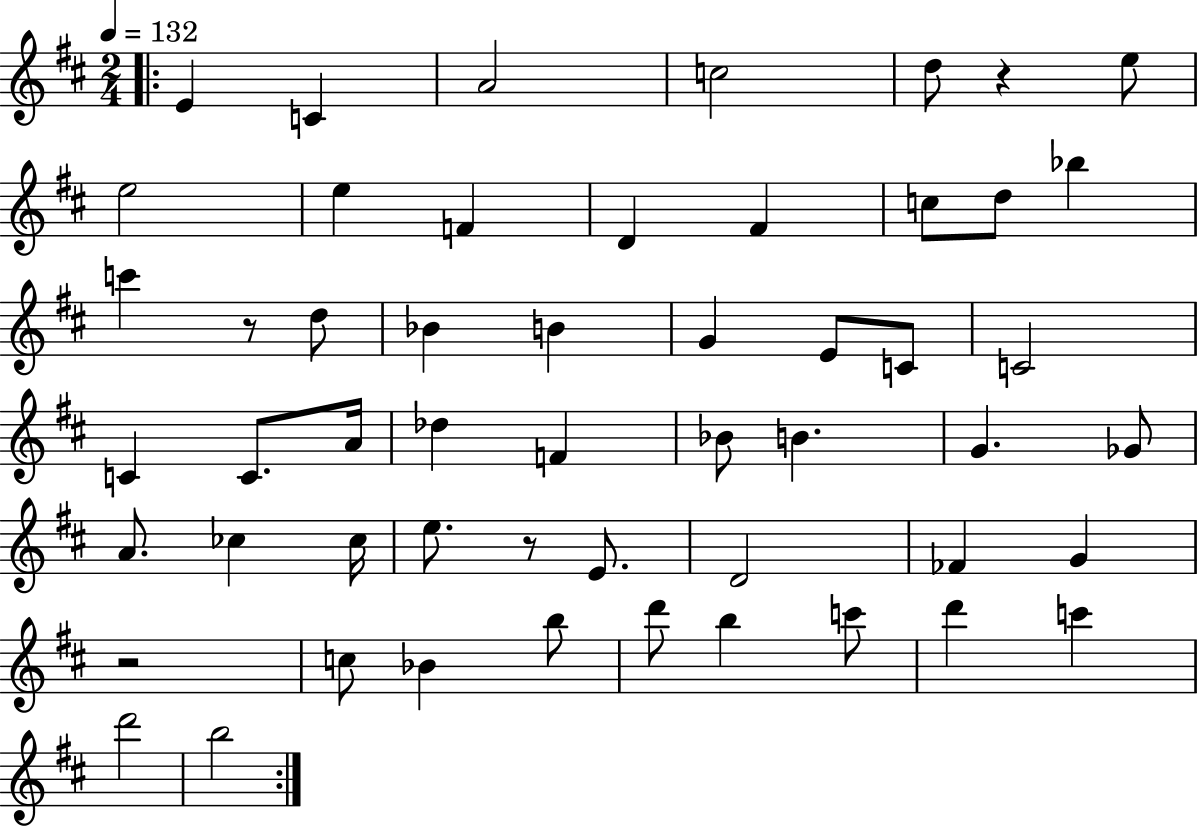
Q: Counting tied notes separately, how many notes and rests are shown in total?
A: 53